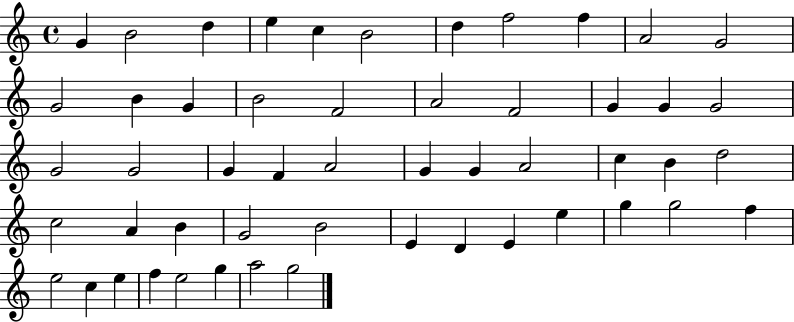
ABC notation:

X:1
T:
M:C
L:1/8
K:C
G2 B4 d2 | e2 c2 B4 | d2 f4 f2 | A4 G4 |
G4 B2 G2 | B4 F4 | A4 F4 | G2 G2 G4 |
G4 G4 | G2 F2 A4 | G2 G2 A4 | c2 B2 d4 |
c4 A2 B2 | G4 B4 | E2 D2 E2 e2 | g2 g4 f2 |
e4 c2 e2 | f2 e4 g2 | a4 g4 |]